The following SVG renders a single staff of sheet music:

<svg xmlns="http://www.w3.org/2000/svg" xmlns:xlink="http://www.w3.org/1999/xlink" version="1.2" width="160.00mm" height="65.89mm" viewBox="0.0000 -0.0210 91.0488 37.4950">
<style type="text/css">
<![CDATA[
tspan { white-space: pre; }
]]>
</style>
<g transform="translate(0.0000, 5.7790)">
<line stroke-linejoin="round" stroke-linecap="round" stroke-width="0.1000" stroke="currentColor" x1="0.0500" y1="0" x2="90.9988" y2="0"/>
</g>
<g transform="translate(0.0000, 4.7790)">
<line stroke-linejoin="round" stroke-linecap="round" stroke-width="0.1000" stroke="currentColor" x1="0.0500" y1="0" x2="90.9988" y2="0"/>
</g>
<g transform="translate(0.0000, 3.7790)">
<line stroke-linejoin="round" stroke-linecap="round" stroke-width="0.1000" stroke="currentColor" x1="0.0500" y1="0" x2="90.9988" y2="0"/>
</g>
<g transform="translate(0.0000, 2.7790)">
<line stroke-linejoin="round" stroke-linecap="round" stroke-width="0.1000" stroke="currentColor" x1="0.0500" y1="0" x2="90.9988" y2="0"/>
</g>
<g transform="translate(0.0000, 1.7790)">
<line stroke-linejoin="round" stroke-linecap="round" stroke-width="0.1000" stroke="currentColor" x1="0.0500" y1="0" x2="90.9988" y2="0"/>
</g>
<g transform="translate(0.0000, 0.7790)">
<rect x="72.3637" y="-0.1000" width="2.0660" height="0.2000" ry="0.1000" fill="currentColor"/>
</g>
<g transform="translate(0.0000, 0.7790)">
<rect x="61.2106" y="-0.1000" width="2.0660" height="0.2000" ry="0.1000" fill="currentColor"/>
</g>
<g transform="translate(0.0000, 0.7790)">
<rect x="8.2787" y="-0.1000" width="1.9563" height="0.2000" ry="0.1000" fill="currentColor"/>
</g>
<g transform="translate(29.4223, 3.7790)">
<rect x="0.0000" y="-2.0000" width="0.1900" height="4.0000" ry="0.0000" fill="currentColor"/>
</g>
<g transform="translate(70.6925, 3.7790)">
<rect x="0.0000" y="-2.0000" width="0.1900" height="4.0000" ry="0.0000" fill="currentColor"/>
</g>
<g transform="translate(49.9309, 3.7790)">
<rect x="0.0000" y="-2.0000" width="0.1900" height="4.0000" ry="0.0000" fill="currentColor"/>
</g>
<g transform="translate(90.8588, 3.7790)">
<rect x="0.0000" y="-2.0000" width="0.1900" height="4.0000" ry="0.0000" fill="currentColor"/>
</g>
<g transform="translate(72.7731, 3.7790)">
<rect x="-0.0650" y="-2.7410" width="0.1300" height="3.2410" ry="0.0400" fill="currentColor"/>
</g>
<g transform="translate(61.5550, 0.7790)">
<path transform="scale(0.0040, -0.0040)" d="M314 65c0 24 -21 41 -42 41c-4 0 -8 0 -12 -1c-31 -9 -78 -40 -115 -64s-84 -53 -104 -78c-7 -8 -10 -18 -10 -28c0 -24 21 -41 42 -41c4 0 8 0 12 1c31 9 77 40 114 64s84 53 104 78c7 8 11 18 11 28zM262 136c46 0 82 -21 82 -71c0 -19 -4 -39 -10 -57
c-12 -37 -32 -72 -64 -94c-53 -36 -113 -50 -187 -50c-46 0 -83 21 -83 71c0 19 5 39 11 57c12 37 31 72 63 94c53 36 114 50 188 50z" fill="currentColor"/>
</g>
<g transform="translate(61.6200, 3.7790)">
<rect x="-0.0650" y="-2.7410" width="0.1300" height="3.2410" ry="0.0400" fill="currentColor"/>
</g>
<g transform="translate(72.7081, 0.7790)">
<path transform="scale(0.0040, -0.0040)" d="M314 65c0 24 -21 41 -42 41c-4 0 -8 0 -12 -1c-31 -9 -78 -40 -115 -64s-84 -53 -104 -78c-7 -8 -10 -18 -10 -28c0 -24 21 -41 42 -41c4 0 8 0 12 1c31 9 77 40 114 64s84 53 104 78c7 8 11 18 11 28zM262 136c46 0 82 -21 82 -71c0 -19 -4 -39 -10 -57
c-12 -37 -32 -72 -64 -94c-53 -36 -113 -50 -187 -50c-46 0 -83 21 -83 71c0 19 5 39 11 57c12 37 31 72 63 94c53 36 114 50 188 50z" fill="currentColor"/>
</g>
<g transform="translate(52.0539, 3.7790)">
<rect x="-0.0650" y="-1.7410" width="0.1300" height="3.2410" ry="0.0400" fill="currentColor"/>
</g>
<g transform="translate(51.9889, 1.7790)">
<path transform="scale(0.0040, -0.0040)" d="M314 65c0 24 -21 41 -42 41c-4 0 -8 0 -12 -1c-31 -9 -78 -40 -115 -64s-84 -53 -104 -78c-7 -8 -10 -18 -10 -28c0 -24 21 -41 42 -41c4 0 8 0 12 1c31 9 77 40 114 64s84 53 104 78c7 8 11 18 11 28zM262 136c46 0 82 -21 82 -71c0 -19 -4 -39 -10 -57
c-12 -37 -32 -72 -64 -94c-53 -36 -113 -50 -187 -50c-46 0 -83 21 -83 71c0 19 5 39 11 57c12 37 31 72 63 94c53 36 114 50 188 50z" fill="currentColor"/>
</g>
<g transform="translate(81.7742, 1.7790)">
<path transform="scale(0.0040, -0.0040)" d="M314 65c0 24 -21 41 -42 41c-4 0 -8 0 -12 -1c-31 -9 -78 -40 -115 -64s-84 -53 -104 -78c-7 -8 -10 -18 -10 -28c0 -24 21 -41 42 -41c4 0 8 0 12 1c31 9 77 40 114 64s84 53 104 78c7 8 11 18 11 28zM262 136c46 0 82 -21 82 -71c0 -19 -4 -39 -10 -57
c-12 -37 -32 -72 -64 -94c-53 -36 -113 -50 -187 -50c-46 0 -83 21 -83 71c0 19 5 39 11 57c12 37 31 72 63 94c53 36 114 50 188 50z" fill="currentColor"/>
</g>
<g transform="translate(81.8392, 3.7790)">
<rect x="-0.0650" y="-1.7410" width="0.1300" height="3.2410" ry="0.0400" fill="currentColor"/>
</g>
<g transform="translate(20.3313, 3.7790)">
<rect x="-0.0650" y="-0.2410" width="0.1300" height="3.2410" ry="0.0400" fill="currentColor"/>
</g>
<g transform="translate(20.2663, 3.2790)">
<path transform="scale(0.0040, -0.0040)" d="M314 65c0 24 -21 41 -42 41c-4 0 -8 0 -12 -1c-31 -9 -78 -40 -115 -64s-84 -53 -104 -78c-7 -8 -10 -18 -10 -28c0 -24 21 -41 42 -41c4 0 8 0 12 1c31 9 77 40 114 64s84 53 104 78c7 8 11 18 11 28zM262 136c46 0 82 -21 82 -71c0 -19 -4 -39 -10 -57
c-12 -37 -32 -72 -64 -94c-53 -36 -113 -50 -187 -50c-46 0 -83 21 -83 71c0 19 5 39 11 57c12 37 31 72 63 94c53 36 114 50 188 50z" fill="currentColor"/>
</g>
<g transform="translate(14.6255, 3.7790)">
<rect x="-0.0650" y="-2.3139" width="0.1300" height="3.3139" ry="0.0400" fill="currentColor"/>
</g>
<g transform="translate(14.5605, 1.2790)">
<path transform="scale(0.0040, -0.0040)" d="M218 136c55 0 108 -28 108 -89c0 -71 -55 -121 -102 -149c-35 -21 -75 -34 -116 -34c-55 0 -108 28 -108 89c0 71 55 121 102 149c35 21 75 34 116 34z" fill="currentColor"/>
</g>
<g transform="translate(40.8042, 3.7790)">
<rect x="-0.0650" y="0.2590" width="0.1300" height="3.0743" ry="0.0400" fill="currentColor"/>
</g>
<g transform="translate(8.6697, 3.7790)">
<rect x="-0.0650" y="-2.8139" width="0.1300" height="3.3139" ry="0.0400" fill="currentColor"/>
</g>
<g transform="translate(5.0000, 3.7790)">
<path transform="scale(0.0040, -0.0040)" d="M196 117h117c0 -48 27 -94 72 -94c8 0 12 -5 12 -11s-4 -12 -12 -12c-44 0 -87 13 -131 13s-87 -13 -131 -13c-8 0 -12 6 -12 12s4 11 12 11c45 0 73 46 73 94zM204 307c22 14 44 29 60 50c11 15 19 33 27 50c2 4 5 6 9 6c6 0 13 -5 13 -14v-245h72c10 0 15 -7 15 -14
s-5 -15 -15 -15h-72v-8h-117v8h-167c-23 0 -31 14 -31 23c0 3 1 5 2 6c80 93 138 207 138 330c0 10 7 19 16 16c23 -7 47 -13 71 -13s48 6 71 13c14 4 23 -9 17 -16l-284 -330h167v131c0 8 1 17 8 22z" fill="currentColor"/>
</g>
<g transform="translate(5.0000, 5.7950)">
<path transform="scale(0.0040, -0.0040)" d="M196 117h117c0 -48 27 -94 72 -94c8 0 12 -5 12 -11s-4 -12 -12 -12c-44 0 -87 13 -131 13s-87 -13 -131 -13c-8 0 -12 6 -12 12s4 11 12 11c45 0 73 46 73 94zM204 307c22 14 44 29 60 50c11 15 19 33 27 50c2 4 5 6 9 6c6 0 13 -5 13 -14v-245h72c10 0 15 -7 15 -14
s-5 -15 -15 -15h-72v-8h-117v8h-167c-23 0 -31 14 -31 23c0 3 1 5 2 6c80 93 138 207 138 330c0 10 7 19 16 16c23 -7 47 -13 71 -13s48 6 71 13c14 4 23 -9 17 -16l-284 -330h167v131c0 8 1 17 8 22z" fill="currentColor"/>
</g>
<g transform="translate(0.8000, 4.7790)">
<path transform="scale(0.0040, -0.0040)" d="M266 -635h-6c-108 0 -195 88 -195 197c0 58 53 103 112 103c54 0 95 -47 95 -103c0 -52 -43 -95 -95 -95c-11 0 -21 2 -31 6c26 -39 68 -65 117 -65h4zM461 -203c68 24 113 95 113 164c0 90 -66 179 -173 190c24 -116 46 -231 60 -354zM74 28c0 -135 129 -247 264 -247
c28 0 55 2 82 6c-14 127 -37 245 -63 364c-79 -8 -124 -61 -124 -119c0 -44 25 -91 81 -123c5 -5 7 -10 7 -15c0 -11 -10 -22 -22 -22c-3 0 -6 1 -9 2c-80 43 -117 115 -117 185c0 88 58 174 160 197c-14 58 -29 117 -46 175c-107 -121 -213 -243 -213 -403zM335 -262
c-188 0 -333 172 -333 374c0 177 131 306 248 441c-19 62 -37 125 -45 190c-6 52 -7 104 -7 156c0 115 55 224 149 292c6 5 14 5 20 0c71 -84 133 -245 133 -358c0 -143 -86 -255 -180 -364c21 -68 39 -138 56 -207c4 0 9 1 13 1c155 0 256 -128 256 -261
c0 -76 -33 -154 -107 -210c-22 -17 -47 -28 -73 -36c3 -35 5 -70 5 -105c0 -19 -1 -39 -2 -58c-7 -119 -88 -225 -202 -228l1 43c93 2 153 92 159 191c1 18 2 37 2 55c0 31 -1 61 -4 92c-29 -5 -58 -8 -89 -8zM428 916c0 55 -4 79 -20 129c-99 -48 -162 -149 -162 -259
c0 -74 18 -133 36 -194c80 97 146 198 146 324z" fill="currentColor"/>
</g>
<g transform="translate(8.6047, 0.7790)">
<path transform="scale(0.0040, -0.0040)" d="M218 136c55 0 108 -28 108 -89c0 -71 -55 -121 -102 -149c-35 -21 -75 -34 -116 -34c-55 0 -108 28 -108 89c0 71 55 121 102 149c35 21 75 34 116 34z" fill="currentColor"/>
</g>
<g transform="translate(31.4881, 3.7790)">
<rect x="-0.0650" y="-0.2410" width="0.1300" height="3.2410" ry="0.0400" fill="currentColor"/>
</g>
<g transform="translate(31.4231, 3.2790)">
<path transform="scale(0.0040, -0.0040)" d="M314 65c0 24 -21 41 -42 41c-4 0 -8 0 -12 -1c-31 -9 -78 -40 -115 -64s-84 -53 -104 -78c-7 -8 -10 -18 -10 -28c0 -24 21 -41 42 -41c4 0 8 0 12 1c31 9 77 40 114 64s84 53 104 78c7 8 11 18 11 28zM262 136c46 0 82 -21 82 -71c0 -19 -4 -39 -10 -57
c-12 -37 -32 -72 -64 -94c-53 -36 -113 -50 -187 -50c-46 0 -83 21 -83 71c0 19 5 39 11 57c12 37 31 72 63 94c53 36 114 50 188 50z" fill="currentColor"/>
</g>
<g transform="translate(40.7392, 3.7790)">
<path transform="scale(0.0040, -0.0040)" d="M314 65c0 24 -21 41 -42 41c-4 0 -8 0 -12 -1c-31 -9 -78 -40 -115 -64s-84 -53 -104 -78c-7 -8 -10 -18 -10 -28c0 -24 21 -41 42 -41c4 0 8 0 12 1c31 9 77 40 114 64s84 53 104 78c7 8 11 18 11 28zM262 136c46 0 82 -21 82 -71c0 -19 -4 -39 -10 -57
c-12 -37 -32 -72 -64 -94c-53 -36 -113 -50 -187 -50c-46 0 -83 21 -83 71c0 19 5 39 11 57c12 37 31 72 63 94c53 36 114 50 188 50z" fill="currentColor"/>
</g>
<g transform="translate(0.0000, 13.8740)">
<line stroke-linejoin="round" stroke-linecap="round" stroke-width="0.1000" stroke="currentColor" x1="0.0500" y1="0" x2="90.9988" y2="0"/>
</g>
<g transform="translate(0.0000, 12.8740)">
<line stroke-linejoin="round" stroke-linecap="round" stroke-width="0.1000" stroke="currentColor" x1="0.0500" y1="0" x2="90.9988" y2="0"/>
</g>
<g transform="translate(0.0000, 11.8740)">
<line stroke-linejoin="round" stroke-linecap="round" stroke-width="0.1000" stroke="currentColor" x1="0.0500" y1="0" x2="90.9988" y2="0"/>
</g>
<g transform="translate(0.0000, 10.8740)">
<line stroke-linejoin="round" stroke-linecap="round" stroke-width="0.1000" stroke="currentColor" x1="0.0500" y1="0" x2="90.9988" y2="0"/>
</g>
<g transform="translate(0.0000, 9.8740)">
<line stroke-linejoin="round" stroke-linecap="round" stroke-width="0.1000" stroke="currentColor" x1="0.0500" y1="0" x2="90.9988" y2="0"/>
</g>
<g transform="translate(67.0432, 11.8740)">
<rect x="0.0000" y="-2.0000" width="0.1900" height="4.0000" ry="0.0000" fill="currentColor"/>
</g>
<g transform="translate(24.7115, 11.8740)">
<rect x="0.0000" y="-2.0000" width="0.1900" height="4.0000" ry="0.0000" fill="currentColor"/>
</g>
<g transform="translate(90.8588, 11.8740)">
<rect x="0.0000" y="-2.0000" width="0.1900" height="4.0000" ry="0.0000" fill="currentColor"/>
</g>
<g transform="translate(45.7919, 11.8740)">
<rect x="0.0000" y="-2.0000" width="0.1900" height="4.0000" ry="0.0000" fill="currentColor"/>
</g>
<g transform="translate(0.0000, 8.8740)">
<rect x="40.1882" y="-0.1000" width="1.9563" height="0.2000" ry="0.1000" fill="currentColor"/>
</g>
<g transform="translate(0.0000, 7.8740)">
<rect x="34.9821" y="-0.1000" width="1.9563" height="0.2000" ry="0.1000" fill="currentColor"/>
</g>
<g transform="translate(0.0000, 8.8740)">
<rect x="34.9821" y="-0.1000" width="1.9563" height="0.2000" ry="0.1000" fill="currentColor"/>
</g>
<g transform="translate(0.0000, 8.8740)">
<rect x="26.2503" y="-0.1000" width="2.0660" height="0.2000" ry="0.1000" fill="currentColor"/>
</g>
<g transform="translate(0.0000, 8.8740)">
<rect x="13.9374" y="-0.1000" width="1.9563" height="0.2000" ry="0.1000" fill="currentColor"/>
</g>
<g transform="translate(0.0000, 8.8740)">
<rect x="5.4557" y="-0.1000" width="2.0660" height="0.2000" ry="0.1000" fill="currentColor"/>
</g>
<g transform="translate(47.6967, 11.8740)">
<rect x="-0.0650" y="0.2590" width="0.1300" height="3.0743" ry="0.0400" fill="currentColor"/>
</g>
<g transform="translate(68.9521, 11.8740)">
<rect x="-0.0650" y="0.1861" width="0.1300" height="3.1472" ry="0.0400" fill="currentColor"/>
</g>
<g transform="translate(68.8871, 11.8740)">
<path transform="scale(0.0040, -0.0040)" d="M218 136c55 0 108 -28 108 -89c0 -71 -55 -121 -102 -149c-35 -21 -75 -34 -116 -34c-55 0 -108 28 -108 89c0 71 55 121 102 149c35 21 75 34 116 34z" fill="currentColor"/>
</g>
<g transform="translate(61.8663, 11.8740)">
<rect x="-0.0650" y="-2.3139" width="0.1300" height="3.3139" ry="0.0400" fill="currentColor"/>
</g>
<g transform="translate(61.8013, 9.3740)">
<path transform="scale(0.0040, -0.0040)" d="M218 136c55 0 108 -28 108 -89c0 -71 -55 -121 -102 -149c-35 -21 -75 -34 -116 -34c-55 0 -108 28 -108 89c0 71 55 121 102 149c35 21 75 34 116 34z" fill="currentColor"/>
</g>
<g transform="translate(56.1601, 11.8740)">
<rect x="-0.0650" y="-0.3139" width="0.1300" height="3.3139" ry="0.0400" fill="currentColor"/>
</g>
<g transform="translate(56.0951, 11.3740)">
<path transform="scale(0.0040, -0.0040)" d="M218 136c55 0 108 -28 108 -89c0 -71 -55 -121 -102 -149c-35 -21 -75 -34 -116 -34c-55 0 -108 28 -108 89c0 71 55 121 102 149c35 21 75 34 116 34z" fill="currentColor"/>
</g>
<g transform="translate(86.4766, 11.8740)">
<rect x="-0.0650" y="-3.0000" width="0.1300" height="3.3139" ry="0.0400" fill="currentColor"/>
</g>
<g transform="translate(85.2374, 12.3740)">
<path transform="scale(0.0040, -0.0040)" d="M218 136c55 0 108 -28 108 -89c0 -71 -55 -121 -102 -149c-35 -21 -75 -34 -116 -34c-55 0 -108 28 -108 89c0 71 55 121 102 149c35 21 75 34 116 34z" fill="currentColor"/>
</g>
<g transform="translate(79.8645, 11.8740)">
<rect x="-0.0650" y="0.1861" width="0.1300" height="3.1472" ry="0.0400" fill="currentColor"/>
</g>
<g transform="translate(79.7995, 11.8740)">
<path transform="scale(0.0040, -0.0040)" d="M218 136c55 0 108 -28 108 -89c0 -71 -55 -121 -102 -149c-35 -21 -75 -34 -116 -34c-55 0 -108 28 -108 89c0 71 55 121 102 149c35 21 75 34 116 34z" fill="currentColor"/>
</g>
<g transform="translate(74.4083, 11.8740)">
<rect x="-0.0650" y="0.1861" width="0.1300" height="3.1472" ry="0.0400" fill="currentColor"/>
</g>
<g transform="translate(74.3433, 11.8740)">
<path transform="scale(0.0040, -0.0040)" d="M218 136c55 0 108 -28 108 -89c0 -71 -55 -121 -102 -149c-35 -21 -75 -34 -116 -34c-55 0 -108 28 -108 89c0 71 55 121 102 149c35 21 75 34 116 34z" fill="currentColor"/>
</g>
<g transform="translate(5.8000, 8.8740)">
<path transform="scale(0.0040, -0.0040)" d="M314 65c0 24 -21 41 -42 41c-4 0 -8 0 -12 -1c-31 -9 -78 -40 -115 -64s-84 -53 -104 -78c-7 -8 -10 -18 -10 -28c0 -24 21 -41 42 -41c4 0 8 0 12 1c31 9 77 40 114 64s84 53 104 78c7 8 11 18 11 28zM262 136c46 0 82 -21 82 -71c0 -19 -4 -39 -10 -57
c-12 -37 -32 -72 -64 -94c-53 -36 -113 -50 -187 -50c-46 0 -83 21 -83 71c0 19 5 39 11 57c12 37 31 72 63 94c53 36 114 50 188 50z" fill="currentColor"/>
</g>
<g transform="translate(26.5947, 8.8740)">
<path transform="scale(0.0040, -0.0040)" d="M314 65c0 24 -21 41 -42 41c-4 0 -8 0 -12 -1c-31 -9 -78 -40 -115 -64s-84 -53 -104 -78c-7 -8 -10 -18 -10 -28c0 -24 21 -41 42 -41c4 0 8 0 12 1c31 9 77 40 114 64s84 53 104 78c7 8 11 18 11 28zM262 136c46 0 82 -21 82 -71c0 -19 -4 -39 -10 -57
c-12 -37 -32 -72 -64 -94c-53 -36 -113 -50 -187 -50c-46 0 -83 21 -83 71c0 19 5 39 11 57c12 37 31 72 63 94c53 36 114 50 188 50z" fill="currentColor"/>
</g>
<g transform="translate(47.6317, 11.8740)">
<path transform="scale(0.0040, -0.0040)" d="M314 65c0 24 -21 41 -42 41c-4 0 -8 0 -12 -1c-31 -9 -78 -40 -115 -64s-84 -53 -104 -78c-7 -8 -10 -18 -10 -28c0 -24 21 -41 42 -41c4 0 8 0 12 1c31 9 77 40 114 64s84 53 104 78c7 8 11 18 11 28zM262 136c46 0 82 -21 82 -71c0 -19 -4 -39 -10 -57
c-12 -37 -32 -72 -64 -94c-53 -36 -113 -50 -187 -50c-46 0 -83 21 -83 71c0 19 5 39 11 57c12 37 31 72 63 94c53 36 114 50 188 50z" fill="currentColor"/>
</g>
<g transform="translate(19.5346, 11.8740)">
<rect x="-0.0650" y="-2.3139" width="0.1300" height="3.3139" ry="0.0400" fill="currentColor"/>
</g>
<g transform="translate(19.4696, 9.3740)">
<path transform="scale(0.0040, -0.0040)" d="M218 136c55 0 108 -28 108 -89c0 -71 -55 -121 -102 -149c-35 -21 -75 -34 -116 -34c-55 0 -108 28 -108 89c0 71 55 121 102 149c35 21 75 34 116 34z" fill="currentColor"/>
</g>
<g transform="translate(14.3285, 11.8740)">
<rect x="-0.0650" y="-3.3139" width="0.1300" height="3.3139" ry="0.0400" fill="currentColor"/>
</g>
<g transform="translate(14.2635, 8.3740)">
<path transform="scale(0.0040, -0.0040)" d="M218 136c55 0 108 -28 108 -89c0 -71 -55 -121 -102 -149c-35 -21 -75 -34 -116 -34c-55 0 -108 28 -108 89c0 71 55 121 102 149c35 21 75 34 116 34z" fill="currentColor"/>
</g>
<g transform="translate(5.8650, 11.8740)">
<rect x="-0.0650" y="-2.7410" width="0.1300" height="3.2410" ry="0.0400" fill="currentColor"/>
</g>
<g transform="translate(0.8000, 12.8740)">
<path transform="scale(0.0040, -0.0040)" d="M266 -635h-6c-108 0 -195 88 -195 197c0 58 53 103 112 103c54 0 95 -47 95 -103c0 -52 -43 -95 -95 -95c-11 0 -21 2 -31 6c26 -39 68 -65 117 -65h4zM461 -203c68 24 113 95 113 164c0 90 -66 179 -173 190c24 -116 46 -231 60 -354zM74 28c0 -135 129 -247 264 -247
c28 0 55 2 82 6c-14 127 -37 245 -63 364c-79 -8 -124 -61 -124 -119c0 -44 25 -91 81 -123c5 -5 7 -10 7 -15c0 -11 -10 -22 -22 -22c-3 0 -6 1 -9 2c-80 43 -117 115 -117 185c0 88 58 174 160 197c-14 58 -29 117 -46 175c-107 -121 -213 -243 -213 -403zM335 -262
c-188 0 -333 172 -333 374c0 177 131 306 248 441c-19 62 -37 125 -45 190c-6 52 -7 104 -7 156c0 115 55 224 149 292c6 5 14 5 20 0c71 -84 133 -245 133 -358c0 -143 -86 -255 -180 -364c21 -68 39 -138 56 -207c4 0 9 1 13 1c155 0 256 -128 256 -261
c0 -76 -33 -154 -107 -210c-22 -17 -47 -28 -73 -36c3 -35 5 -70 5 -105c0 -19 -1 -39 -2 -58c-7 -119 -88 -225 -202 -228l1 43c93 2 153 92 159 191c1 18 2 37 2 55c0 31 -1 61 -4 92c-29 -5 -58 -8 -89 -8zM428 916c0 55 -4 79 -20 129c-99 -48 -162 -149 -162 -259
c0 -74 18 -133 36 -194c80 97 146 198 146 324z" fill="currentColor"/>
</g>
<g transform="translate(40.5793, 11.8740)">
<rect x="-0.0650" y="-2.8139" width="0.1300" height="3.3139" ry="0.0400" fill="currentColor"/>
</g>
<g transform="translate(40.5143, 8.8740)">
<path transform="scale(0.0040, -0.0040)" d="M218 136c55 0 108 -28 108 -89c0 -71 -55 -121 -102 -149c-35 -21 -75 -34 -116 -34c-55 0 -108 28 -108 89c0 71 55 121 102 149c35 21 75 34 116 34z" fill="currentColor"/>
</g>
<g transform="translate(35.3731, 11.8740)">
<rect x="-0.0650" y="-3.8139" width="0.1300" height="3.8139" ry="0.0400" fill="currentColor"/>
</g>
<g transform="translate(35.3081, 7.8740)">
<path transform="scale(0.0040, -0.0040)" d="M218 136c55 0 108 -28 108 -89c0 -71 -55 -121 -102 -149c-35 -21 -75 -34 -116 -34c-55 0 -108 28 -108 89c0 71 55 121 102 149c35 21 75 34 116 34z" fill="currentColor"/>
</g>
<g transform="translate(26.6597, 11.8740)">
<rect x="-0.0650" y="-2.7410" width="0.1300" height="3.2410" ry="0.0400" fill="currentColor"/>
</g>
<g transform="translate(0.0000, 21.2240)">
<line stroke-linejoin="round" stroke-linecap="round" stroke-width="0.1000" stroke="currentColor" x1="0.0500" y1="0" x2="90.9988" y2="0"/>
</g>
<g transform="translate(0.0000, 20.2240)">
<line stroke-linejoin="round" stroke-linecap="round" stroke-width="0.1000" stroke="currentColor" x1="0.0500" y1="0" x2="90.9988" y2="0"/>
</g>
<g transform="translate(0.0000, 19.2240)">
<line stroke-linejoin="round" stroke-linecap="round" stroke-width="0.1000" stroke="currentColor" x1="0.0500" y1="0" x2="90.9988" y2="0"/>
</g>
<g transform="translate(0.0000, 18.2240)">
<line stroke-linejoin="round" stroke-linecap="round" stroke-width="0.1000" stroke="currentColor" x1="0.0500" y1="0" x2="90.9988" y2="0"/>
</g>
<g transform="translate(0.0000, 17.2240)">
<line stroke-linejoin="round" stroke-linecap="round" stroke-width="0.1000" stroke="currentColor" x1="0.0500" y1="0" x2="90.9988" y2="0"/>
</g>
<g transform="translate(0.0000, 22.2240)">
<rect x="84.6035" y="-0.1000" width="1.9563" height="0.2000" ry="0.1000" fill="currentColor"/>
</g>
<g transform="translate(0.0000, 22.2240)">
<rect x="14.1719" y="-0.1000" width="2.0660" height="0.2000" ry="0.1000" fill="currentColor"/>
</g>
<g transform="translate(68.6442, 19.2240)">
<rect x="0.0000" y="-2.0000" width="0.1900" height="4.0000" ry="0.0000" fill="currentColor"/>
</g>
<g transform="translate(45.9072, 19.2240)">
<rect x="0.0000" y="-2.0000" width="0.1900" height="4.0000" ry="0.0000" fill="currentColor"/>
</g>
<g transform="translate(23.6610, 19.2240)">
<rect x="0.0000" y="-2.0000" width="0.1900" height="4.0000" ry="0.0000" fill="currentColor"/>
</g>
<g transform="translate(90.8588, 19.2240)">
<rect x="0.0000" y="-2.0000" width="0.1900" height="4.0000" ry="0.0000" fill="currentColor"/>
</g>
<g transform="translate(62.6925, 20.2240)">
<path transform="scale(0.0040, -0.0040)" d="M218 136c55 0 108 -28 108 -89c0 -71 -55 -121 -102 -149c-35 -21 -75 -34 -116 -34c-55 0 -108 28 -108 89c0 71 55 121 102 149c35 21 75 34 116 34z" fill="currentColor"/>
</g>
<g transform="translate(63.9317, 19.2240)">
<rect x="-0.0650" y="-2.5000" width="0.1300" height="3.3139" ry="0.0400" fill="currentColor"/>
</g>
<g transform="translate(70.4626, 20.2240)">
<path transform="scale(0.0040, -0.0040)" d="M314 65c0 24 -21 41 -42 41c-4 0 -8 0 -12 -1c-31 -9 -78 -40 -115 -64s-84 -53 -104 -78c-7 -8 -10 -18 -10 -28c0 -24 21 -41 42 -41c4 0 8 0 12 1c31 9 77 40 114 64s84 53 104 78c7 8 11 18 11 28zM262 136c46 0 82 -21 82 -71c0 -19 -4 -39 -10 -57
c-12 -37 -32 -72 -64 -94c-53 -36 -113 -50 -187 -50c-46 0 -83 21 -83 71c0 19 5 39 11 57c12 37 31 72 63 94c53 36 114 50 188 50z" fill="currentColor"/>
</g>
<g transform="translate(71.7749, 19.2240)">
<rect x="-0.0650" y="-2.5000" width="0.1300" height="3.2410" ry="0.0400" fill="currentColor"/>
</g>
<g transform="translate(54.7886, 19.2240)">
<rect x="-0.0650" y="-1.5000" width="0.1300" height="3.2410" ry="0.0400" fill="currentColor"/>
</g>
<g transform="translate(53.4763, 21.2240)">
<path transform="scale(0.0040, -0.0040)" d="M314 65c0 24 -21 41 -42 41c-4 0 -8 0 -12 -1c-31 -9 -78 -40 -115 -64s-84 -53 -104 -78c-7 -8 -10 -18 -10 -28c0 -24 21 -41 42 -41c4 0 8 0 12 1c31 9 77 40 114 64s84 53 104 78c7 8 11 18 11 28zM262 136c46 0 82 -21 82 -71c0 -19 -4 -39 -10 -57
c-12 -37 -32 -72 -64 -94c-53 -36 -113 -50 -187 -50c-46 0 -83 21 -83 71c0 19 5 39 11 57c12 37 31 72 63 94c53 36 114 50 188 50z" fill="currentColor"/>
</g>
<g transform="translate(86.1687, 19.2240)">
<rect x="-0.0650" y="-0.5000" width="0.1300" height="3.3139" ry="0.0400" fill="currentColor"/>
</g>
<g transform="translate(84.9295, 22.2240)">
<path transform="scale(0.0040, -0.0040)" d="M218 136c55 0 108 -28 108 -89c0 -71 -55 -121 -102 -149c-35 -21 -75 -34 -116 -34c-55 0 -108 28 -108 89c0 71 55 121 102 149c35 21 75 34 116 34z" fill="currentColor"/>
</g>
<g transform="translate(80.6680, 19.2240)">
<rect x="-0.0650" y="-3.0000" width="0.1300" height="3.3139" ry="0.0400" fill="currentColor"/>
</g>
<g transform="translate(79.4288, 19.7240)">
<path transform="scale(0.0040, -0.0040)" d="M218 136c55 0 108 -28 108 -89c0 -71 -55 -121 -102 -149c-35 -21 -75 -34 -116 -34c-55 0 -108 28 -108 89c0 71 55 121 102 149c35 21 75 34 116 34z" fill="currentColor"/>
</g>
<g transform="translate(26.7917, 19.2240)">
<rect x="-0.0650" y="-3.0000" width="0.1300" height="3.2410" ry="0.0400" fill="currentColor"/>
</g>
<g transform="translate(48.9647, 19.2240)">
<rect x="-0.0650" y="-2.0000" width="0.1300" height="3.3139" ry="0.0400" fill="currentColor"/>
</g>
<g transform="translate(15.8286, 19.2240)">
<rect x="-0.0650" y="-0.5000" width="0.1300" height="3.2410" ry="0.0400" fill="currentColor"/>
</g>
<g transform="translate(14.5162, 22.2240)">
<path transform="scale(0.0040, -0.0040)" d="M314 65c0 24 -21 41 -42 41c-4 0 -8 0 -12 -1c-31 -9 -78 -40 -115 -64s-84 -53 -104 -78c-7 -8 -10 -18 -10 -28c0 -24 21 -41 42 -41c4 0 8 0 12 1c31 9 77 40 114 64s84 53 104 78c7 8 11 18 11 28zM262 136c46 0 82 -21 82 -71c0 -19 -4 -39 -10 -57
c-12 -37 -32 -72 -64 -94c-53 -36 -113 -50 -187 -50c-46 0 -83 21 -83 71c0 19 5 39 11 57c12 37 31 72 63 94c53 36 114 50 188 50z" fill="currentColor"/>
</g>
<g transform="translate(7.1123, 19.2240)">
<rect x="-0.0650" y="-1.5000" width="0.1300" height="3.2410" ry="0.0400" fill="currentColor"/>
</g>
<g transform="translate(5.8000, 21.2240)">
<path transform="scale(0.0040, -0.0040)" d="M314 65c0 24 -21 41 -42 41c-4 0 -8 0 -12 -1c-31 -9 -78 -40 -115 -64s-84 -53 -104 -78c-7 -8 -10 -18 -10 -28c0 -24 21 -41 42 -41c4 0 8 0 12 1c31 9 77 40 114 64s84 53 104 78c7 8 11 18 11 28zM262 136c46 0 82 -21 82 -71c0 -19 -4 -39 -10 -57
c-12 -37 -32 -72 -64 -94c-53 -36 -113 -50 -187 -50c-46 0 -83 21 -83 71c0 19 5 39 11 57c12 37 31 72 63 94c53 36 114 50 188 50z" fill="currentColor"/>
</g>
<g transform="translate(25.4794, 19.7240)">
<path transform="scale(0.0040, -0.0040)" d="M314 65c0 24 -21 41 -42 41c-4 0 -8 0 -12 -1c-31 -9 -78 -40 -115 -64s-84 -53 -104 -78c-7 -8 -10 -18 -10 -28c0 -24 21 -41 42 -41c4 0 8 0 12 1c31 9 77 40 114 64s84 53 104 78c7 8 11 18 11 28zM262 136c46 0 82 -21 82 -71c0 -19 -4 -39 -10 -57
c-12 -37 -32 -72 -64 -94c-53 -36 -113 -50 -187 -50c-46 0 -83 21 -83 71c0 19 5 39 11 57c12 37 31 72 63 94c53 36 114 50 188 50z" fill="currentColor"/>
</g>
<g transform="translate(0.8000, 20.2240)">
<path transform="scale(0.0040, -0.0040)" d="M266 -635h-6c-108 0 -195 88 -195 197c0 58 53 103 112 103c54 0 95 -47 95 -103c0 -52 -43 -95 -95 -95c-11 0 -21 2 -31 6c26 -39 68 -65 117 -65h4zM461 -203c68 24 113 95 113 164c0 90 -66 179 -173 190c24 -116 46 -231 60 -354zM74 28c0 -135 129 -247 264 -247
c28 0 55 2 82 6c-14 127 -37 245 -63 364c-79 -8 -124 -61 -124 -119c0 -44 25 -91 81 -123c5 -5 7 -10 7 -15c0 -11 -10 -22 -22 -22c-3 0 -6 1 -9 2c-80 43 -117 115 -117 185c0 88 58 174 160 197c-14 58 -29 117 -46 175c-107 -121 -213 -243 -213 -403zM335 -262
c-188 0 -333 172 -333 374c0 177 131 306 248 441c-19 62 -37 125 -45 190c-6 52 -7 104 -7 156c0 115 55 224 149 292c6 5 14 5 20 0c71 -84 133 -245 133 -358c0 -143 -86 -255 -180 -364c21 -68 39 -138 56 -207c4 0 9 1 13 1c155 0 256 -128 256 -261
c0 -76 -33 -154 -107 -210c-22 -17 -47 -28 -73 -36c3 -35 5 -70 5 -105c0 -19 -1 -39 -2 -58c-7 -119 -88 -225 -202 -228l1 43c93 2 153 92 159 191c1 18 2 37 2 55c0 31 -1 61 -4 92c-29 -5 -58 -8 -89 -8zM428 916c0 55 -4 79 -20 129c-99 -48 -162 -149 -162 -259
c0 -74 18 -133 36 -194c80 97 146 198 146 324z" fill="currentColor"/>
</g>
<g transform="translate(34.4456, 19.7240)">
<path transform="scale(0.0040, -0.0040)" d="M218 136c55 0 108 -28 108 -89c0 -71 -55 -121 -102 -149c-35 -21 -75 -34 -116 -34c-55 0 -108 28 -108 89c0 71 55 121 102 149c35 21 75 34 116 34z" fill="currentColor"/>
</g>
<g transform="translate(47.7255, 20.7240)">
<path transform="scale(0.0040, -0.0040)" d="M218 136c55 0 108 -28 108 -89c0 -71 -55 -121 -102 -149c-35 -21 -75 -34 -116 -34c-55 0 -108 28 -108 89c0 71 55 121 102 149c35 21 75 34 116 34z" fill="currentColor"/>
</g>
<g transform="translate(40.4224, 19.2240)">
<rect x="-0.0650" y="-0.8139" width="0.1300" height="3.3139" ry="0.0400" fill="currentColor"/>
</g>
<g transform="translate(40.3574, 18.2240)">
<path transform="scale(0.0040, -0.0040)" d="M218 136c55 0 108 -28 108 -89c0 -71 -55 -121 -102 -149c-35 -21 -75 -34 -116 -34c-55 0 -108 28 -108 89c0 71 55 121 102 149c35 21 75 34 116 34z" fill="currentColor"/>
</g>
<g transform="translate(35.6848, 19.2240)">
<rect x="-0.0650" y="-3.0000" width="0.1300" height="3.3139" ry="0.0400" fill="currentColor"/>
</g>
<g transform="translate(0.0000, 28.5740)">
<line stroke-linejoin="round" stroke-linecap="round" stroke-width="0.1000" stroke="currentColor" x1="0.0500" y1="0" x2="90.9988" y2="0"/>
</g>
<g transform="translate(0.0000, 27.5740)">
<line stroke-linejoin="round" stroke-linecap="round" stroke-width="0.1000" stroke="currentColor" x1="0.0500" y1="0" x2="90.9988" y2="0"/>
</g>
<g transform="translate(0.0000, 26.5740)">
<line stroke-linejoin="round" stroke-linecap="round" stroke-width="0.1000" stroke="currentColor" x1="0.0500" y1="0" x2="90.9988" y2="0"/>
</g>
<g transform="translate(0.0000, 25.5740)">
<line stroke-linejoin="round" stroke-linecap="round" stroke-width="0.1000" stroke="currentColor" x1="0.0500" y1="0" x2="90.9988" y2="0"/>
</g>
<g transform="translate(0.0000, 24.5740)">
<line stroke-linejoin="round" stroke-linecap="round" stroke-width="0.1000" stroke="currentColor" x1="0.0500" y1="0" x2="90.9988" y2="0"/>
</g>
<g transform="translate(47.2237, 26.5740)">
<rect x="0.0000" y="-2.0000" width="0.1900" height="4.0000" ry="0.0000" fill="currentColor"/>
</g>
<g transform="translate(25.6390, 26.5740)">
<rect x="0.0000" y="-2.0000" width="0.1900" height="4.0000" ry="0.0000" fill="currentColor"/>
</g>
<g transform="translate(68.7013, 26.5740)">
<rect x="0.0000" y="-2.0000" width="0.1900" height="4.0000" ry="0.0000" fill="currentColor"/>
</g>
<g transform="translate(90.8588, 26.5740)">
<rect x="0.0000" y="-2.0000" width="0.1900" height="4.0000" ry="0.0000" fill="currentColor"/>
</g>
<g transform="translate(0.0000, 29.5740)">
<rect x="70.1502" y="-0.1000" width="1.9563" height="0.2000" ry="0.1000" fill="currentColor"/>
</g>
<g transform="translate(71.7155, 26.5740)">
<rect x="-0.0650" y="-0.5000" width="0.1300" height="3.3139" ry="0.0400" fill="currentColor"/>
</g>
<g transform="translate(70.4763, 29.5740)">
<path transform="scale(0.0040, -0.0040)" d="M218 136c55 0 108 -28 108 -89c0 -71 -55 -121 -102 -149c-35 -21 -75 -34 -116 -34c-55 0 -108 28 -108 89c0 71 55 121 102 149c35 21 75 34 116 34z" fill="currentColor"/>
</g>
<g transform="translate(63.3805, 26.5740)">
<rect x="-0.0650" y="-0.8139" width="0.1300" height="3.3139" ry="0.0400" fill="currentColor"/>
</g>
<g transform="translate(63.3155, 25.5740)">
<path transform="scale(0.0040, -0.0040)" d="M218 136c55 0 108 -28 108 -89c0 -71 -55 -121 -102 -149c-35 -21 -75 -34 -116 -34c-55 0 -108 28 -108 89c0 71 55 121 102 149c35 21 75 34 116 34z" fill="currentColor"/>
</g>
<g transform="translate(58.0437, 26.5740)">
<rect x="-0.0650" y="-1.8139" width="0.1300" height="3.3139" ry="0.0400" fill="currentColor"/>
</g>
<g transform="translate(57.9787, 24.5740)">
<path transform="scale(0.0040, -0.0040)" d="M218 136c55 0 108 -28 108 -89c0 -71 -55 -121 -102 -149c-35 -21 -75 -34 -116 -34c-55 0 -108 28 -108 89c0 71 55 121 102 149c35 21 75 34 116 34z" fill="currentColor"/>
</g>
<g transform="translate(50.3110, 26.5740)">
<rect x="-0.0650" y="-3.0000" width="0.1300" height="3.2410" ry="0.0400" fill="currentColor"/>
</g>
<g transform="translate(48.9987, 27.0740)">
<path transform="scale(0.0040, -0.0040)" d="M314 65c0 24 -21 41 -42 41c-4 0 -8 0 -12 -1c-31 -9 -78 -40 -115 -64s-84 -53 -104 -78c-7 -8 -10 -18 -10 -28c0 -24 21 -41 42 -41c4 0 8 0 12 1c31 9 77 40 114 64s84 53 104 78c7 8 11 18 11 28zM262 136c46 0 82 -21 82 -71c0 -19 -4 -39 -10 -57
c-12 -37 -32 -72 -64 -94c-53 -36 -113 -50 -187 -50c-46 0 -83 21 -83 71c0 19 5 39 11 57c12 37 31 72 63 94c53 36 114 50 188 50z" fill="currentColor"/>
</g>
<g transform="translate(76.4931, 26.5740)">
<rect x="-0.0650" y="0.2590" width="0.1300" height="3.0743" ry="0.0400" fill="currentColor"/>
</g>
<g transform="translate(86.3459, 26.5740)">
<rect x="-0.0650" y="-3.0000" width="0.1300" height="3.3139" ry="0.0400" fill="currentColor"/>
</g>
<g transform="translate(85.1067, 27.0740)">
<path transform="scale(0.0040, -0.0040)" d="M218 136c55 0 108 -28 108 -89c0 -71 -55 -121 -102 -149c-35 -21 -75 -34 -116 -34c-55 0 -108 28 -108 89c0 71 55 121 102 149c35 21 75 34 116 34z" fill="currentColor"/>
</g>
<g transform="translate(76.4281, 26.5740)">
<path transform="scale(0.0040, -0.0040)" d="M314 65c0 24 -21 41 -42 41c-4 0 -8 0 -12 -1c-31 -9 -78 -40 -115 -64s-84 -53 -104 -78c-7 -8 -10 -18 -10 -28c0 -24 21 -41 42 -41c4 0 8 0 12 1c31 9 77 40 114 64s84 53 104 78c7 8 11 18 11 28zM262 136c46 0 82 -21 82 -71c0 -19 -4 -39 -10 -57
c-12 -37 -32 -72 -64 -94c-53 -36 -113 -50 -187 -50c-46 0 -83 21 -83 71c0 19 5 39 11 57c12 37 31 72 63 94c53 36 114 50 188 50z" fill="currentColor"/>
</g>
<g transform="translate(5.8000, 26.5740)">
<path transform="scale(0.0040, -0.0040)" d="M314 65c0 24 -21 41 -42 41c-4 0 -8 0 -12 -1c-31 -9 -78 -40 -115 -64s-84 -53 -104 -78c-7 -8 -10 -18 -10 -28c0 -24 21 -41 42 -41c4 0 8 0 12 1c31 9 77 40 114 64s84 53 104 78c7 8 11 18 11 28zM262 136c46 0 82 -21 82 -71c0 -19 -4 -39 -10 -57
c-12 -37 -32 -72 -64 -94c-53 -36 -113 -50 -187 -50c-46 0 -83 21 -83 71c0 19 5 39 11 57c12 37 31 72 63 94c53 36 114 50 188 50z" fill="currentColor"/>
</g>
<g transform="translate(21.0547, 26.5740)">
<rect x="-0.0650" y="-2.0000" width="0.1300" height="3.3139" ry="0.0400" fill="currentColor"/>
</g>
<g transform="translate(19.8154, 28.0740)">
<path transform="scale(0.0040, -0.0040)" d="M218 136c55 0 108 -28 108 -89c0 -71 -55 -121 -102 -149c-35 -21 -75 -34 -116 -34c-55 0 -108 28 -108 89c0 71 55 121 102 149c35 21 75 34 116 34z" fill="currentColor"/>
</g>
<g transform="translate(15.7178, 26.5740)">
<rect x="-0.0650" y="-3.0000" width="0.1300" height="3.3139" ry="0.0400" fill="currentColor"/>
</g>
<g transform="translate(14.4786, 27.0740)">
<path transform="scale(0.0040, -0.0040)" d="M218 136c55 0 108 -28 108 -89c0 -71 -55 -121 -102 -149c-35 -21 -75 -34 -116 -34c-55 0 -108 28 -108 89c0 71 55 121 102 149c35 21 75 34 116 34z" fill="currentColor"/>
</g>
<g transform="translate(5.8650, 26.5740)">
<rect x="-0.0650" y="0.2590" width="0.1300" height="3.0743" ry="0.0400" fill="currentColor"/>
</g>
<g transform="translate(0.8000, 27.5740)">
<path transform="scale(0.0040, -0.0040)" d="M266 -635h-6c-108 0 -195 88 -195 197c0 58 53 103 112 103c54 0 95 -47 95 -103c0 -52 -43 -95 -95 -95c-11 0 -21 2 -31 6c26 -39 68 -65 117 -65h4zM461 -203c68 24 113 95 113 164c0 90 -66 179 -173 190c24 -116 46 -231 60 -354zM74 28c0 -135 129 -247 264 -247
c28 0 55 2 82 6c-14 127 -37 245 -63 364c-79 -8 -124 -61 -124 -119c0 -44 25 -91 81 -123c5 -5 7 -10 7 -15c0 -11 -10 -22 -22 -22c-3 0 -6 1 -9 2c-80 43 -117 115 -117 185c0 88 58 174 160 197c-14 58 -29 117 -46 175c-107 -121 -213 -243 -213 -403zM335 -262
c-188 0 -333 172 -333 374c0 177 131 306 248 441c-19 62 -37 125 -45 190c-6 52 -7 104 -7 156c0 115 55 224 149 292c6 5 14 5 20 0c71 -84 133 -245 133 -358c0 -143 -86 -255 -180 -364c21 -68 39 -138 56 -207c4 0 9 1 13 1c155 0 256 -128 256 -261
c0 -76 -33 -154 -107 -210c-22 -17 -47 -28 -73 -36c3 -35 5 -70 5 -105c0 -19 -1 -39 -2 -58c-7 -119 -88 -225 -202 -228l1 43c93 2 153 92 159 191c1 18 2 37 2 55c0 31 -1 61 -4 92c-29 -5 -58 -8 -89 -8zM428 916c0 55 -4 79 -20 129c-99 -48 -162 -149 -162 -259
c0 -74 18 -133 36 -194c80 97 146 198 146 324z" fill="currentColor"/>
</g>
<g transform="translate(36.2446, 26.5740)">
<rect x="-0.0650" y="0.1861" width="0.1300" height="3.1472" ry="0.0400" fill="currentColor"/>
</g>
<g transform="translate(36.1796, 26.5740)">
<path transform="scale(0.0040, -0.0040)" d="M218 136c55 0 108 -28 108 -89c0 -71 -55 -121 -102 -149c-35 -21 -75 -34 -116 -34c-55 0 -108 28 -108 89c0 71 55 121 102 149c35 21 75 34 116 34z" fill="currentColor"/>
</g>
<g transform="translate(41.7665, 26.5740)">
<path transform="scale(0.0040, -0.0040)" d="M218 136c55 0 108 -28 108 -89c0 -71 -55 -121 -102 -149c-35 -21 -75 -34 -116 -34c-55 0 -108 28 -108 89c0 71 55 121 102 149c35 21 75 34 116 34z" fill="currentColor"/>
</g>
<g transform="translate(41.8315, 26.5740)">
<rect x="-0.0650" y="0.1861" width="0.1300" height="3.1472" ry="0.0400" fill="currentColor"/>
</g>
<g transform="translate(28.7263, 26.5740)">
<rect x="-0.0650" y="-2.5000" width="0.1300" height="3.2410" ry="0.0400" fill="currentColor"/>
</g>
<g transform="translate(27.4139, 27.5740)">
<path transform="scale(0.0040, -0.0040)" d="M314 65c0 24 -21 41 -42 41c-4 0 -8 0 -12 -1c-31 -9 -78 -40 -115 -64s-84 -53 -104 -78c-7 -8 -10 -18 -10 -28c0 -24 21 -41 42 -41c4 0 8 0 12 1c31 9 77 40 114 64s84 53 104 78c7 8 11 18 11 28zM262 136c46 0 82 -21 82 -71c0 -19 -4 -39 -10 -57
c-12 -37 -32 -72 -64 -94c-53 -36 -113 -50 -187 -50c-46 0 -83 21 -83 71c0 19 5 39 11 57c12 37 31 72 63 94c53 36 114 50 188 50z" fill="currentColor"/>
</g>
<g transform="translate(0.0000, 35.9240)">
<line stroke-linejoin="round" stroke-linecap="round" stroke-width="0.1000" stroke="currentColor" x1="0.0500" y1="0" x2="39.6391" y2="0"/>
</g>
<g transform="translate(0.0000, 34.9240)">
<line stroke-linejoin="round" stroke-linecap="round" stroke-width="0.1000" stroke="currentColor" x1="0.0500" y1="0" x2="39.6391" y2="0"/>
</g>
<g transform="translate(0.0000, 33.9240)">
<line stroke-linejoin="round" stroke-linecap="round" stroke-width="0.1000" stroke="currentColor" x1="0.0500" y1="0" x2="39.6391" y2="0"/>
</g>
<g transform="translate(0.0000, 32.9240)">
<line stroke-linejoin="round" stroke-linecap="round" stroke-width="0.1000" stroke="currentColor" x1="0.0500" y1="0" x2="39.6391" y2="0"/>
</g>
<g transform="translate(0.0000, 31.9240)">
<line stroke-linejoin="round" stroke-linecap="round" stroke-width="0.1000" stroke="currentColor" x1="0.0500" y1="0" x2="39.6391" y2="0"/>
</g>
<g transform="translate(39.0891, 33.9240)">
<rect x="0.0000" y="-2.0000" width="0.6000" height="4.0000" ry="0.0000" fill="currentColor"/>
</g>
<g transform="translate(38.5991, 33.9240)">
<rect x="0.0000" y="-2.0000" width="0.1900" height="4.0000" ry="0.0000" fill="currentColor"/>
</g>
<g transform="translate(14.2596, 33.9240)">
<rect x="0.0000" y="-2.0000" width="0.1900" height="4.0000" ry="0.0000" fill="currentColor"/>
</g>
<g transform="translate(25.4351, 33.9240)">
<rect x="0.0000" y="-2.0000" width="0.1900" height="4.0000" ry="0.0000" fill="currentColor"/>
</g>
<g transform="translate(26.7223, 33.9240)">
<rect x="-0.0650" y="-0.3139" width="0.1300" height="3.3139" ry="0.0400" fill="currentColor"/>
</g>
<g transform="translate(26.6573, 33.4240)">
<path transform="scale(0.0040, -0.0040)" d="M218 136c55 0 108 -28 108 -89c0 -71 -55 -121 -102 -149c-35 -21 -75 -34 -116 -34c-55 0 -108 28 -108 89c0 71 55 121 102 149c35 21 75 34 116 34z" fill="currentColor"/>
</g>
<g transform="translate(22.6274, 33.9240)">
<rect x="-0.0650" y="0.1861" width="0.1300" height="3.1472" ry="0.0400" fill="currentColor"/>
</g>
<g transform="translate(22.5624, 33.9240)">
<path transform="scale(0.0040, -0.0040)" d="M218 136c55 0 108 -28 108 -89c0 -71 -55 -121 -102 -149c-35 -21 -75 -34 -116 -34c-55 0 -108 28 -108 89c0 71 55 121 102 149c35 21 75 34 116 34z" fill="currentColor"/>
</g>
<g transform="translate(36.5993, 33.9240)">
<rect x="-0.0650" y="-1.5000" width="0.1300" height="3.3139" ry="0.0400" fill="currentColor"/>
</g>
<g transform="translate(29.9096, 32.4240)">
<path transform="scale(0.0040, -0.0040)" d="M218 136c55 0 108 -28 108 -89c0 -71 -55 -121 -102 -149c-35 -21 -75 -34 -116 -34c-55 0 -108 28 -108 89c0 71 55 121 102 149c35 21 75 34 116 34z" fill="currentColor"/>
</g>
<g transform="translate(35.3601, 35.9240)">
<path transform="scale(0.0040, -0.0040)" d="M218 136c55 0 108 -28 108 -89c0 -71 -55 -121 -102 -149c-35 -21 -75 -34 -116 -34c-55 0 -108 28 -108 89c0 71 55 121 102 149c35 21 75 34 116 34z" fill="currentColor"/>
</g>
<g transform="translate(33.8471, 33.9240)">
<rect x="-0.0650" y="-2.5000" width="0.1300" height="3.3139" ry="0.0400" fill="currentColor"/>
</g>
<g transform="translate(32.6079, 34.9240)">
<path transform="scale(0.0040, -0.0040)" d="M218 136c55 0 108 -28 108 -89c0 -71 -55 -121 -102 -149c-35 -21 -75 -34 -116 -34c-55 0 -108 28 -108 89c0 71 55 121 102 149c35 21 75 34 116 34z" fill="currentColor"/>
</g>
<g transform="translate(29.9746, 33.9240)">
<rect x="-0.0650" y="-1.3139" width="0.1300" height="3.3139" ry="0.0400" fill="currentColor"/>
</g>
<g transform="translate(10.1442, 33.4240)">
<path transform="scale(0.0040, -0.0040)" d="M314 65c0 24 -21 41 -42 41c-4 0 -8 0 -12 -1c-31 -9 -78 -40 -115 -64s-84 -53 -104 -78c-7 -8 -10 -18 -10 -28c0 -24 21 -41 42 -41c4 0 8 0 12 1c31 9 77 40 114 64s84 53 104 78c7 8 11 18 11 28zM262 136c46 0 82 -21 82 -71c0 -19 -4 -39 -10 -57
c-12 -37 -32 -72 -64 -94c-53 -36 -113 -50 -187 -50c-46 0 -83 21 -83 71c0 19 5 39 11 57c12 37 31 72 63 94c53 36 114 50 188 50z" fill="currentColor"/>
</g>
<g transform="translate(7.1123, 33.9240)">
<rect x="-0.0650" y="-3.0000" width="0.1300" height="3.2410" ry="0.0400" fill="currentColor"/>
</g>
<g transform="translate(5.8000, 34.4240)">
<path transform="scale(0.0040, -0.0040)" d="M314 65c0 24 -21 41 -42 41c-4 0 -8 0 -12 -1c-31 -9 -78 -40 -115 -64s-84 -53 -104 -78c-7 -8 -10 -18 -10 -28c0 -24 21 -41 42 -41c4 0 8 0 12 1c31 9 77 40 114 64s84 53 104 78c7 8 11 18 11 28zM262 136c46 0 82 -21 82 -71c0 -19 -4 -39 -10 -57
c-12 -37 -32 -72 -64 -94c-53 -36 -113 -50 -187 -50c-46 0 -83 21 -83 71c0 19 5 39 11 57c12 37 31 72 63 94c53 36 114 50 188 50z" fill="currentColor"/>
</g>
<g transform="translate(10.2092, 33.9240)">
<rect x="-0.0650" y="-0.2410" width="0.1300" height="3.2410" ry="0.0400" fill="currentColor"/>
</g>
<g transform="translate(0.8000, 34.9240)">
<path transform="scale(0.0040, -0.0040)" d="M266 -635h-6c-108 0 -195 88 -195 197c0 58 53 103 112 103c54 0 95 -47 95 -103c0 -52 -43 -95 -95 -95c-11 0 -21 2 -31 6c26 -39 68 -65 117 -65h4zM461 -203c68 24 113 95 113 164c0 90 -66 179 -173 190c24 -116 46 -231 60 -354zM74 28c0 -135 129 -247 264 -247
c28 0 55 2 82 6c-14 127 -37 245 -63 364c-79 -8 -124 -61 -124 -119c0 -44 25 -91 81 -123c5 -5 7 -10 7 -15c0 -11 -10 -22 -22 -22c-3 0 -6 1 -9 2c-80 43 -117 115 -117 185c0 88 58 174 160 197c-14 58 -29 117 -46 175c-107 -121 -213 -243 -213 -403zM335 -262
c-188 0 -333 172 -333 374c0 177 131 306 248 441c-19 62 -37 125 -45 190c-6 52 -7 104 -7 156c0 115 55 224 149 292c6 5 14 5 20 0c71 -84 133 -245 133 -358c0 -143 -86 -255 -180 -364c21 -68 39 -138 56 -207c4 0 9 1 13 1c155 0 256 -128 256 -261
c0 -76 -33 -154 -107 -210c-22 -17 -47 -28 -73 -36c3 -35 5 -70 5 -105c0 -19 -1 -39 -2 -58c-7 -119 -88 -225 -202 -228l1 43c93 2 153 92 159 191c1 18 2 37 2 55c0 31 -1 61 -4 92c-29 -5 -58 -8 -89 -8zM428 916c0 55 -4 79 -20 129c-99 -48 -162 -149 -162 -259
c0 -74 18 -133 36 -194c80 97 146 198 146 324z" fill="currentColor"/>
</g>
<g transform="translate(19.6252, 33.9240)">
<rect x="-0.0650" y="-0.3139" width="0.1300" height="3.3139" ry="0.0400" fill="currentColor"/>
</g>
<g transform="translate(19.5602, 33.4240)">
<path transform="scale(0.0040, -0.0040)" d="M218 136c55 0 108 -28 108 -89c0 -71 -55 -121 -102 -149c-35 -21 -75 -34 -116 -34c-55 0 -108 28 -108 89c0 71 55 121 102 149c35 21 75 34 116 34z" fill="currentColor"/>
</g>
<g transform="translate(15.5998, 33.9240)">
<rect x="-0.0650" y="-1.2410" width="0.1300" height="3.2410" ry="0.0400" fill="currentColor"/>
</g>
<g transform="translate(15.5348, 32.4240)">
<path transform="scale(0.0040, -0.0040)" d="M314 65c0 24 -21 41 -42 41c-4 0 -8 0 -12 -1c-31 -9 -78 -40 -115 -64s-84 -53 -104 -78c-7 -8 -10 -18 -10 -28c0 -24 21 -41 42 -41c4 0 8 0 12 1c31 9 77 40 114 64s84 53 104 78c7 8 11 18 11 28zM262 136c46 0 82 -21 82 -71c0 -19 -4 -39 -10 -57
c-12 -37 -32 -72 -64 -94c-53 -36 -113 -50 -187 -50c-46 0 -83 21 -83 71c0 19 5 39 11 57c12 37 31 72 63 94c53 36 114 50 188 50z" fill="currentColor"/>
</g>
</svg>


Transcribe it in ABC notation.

X:1
T:
M:4/4
L:1/8
K:C
a2 g2 c4 | c4 B4 | f4 a4 | a4 f4 |
a4 b2 g2 | a4 c'2 a2 | B4 c2 g2 | B2 B2 B2 A2 |
E4 C4 | A4 A2 d2 | F2 E4 G2 | G4 A2 C2 |
B4 A2 F2 | G4 B2 B2 | A4 f2 d2 | C2 B4 A2 |
A4 c4 | e4 c2 B2 | c2 e2 G2 E2 |]